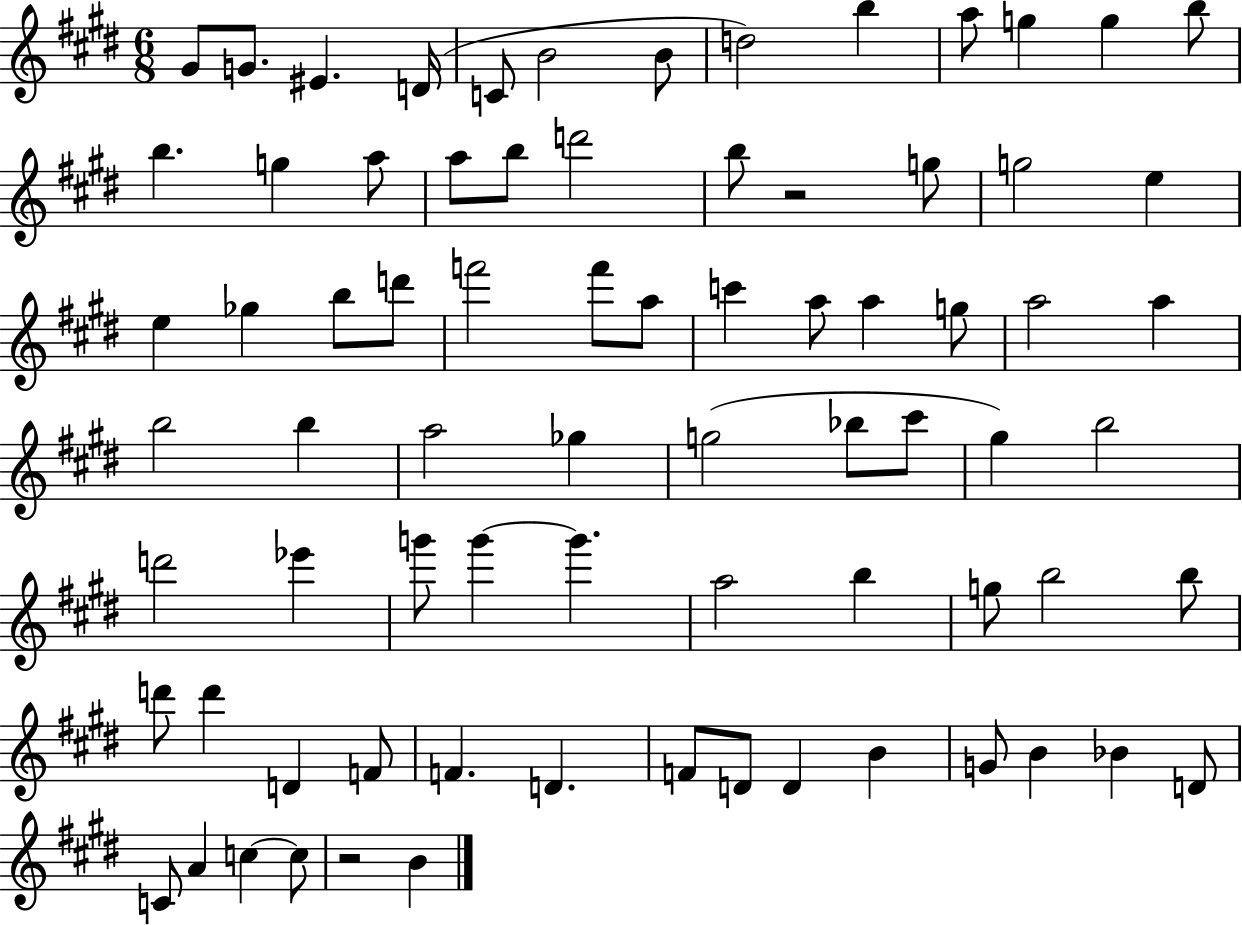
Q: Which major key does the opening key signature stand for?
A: E major